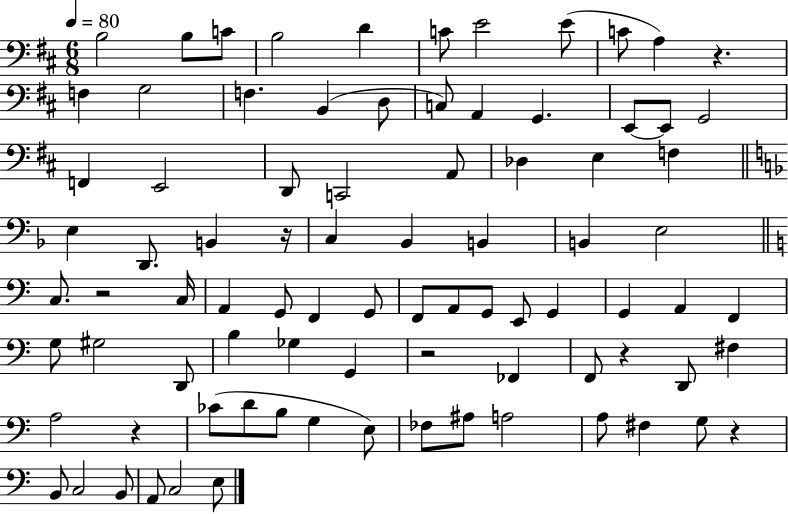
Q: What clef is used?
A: bass